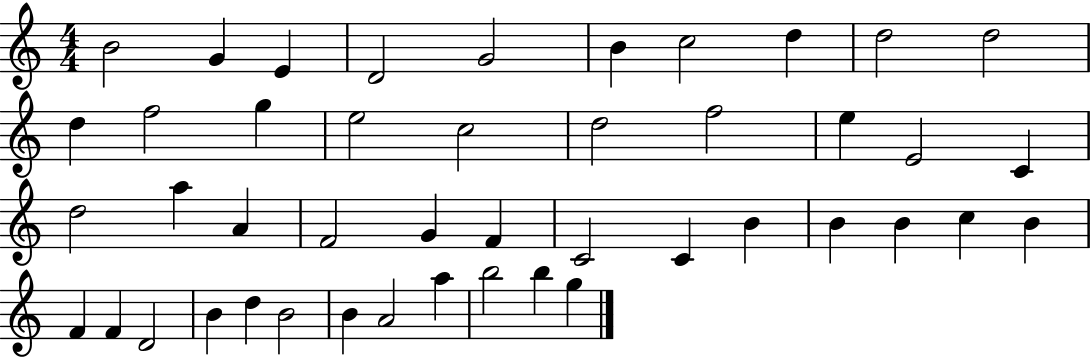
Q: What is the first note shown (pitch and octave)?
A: B4